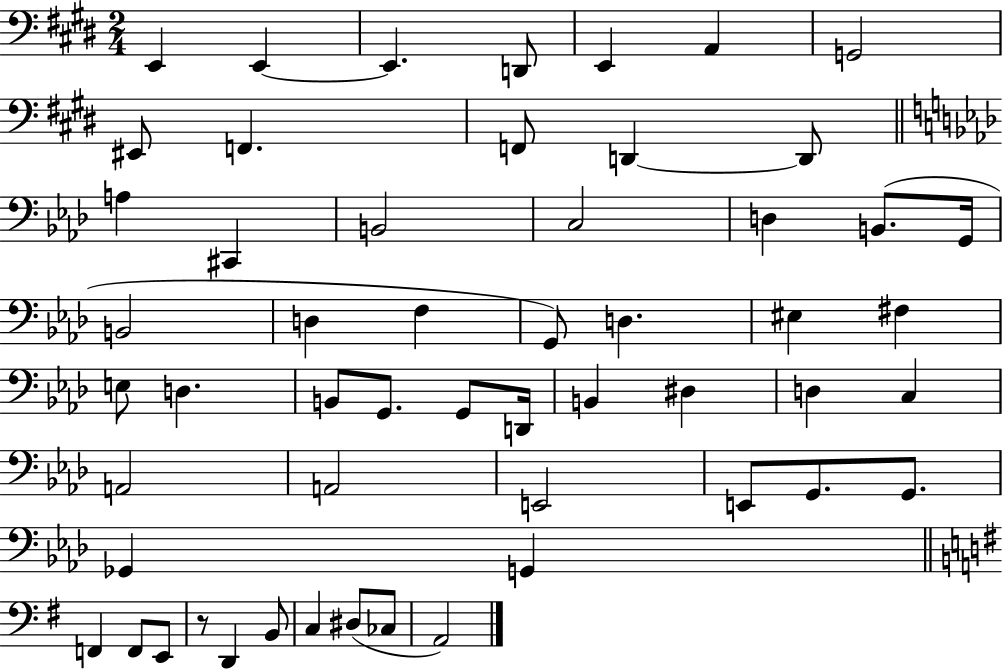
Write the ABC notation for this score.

X:1
T:
M:2/4
L:1/8
K:E clef=bass
E,,2 E,,2- | E,,3 =D,, | E,,2 A,,2 | =G,,4 |
^E,, =F,,3 | =F,, =D,,2- =D,, ||
K:Ab clef=bass
=A,2 ^C,,2 | =B,,4 | C,4 | =D,2 (=B,,3/2 G,,/2 |
=B,,4 | =D,2 F,2 | G,,) =D,3 | ^E,2 ^F,2 |
=E, =D,3 | =B,, G,,3/2 G,, =D,,/2 | =B,,2 ^D,2 | =D,2 C,2 |
=A,,4 | =A,,4 | =E,,4 | =E,, G,,3/2 G,,3/2 |
_G,,2 =G,,2 ||
K:G clef=bass
=F,,2 =F,, E,, | z D,,2 B,, | C,2 (^D, _C, | A,,4) |]